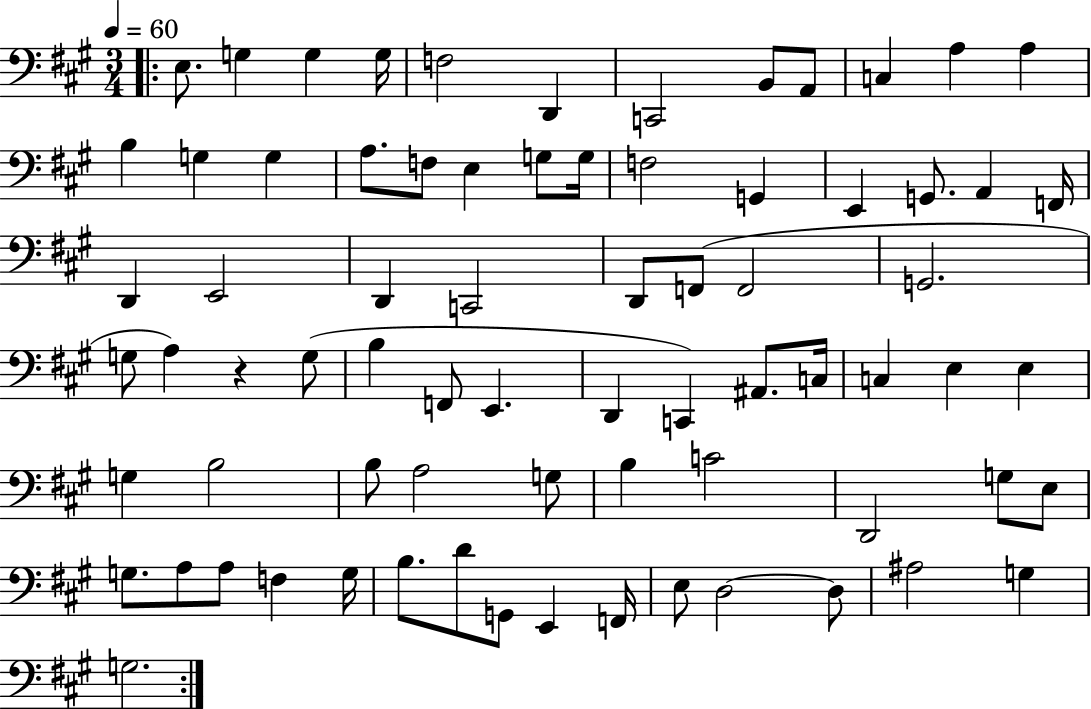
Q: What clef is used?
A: bass